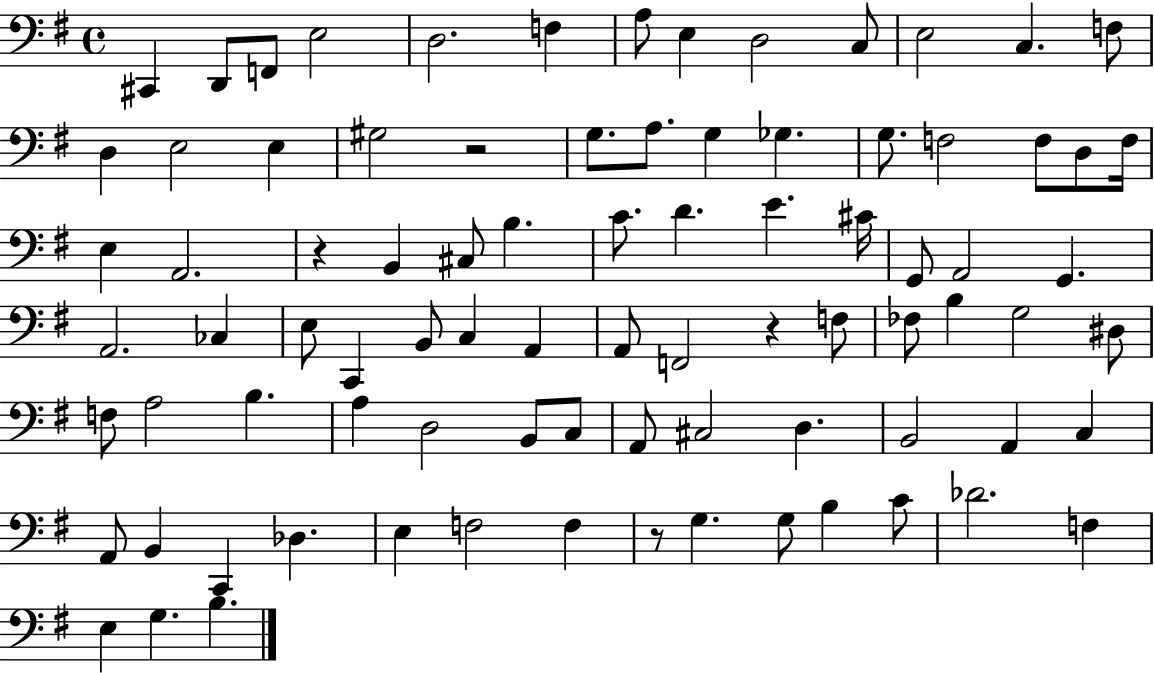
{
  \clef bass
  \time 4/4
  \defaultTimeSignature
  \key g \major
  cis,4 d,8 f,8 e2 | d2. f4 | a8 e4 d2 c8 | e2 c4. f8 | \break d4 e2 e4 | gis2 r2 | g8. a8. g4 ges4. | g8. f2 f8 d8 f16 | \break e4 a,2. | r4 b,4 cis8 b4. | c'8. d'4. e'4. cis'16 | g,8 a,2 g,4. | \break a,2. ces4 | e8 c,4 b,8 c4 a,4 | a,8 f,2 r4 f8 | fes8 b4 g2 dis8 | \break f8 a2 b4. | a4 d2 b,8 c8 | a,8 cis2 d4. | b,2 a,4 c4 | \break a,8 b,4 c,4 des4. | e4 f2 f4 | r8 g4. g8 b4 c'8 | des'2. f4 | \break e4 g4. b4. | \bar "|."
}